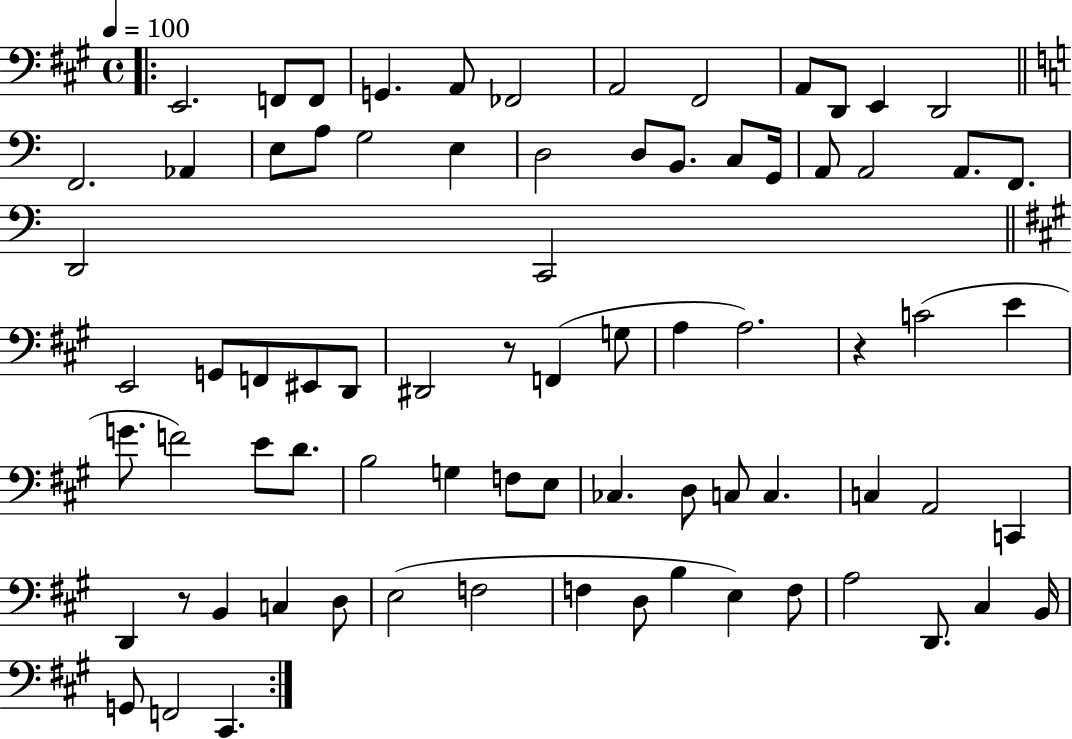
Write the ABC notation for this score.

X:1
T:
M:C
L:1/8
Q:1/4=100
K:A clef=bass
|: E,,6 =F,, =F,, | =G,,3 A,, _F,,4 | A,,4 F,,4 | A,, D,, E,,2 D,,4 ||
K:C clef=bass
F,,6 _A,,2 | E, A, G,4 E,2 | D,4 D, B,,3/2 C, G,,/2 | A,, A,,4 A,,3/2 F,,3/2 |
D,,4 C,,4 ||
K:A clef=bass
E,,4 =G,, =F,, ^E,, D,, | ^D,,4 z (=F,,2 =G, | A,2 A,6) | z2 (=C4 E2 |
=G3/2 =F4) E D3/2 | B,4 =G,2 =F, E, | _C,3 D, =C, =C,3 | =C,2 A,,4 =C,,2 |
D,,2 z B,,2 =C,2 D, | (E,4 =F,4 | =F,2 D, B,2 E,2) =F, | A,4 D,,3/2 C,2 B,,/2 |
=G,, =F,,4 C,,3 :|